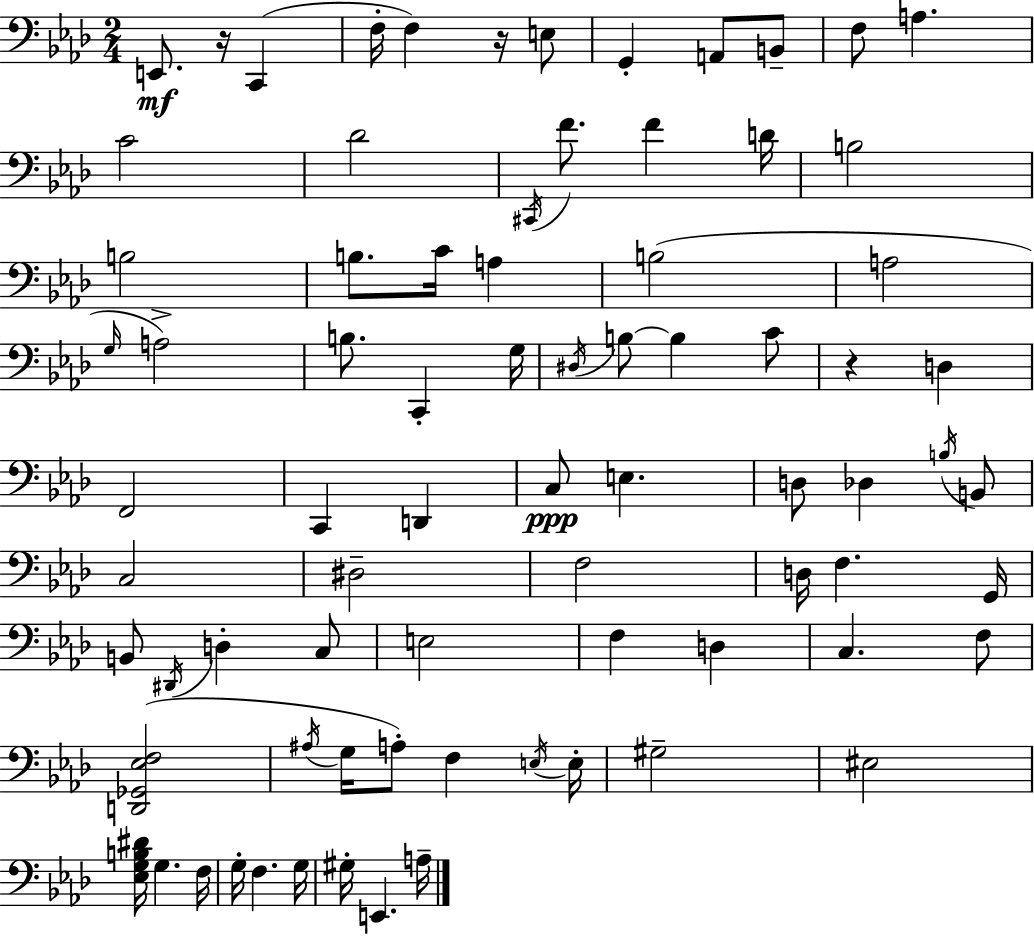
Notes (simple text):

E2/e. R/s C2/q F3/s F3/q R/s E3/e G2/q A2/e B2/e F3/e A3/q. C4/h Db4/h {C#2/s} F4/e. F4/q D4/s B3/h B3/h B3/e. C4/s A3/q B3/h A3/h {G3/s} A3/h B3/e. C2/q G3/s {D#3/s} B3/e B3/q C4/e R/q D3/q F2/h C2/q D2/q C3/e E3/q. D3/e Db3/q {B3/s} B2/e C3/h D#3/h F3/h D3/s F3/q. G2/s B2/e {D#2/s} D3/q C3/e E3/h F3/q D3/q C3/q. F3/e [D2,Gb2,Eb3,F3]/h {A#3/s} G3/s A3/e F3/q {E3/s} E3/s G#3/h E#3/h [Eb3,G3,B3,D#4]/s G3/q. F3/s G3/s F3/q. G3/s G#3/s E2/q. A3/s